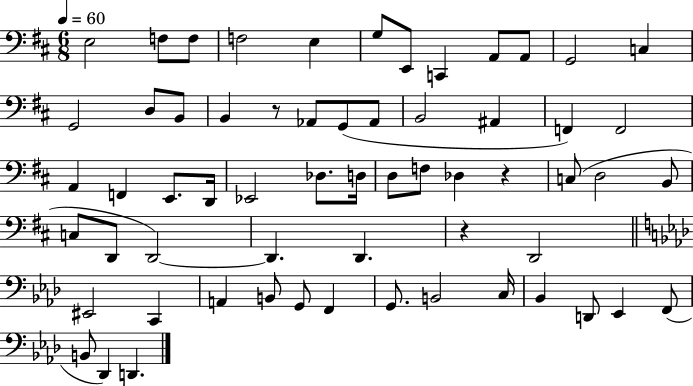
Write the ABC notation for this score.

X:1
T:
M:6/8
L:1/8
Q:1/4=60
K:D clef=bass
E,4 =F, =F, | =F,4 E,2 | G, E,, =C,,2 A,, A,, | G,,4 =C,2 |
G,,4 D, B,, | B,,2 z _A,, (G,, _A,, | B,,4 ^A,,2 | =F,,2) =F,,4 |
A,,2 =F,,2 E,,3/2 D,,/2 | _E,,4 _D,3/2 =D,/2 | D, =F, _D,2 z2 | (=C, D,4 B,, |
=C, D,, D,,4-) | D,,3 D,,3 | z2 D,,4 ||
K:Ab clef=bass
^E,,4 C,,2 | =A,,2 =B,, G,, F,,2 | G,,3/2 =B,,4 C,/2 | B,,2 =D,, E,,2 (F,, |
=B,, D,,2) =D,,3 |]